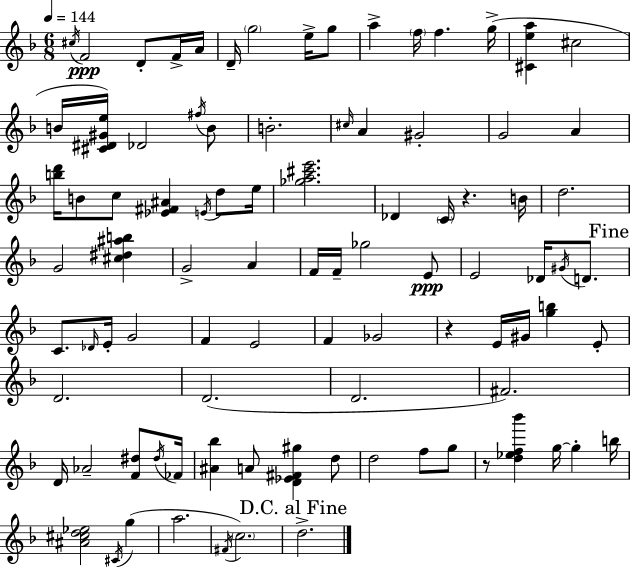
{C#5/s} F4/h D4/e F4/s A4/s D4/s G5/h E5/s G5/e A5/q F5/s F5/q. G5/s [C#4,E5,A5]/q C#5/h B4/s [C#4,D#4,G#4,E5]/s Db4/h {F#5/s} B4/e B4/h. {C#5/s} A4/q G#4/h G4/h A4/q [B5,D6]/s B4/e C5/e [Eb4,F#4,A#4]/q {E4/s} D5/e E5/s [Gb5,A5,C#6,E6]/h. Db4/q C4/s R/q. B4/s D5/h. G4/h [C#5,D#5,A#5,B5]/q G4/h A4/q F4/s F4/s Gb5/h E4/e E4/h Db4/s {G#4/s} D4/e. C4/e. {Db4/s} E4/s G4/h F4/q E4/h F4/q Gb4/h R/q E4/s G#4/s [G5,B5]/q E4/e D4/h. D4/h. D4/h. F#4/h. D4/s Ab4/h [F4,D#5]/e {D#5/s} Fb4/s [A#4,Bb5]/q A4/e [D4,Eb4,F#4,G#5]/q D5/e D5/h F5/e G5/e R/e [D5,Eb5,F5,Bb6]/q G5/s G5/q B5/s [A#4,C#5,D5,Eb5]/h {C#4/s} G5/q A5/h. {F#4/s} C5/h. D5/h.